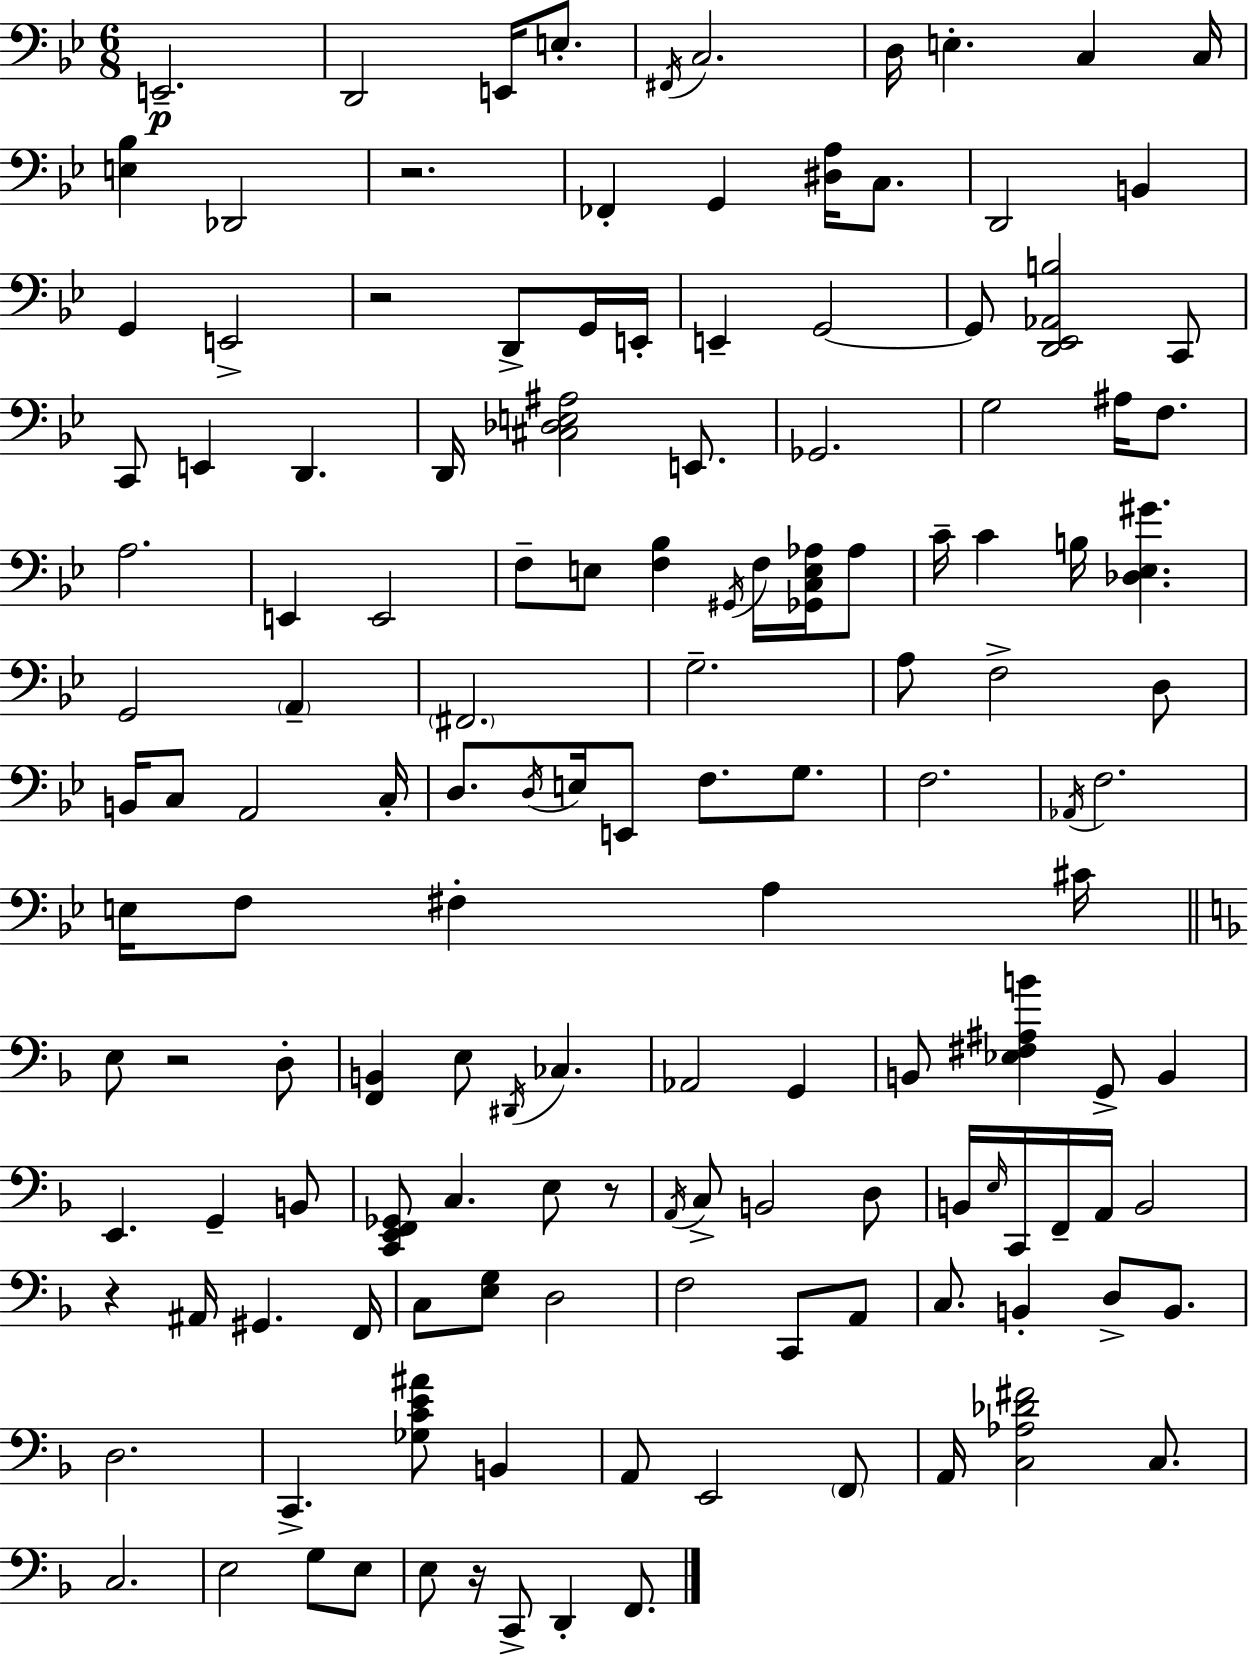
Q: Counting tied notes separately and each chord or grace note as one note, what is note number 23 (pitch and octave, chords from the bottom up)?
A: E2